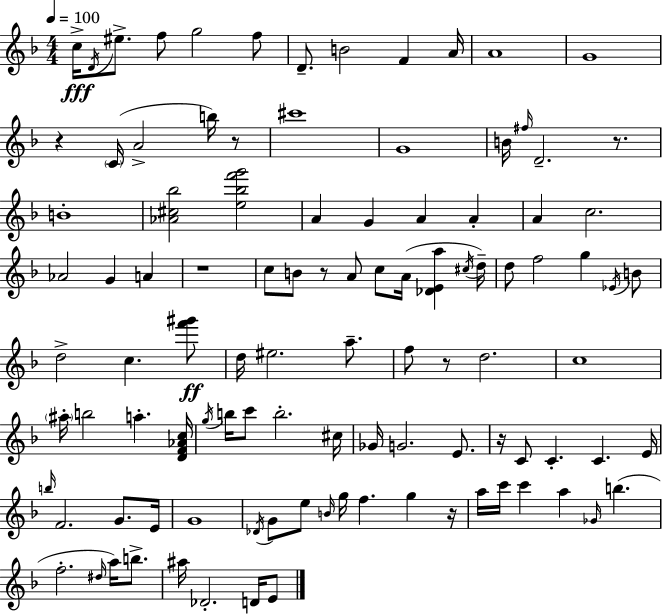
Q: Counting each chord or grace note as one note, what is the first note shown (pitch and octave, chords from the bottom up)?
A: C5